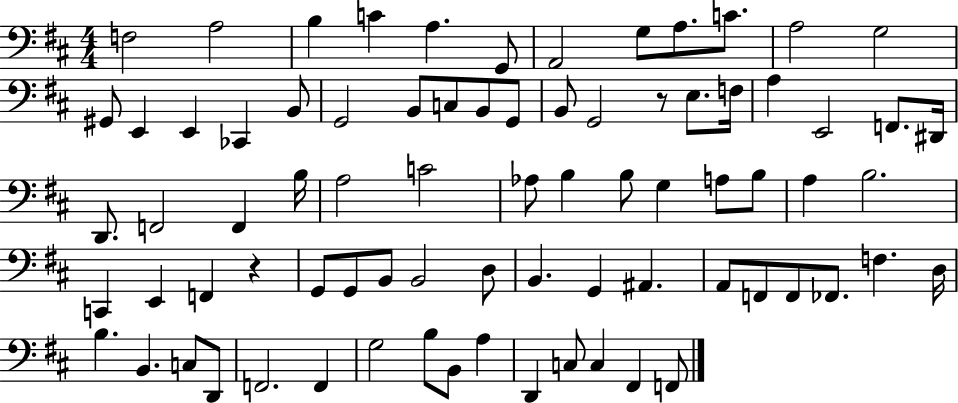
F3/h A3/h B3/q C4/q A3/q. G2/e A2/h G3/e A3/e. C4/e. A3/h G3/h G#2/e E2/q E2/q Cb2/q B2/e G2/h B2/e C3/e B2/e G2/e B2/e G2/h R/e E3/e. F3/s A3/q E2/h F2/e. D#2/s D2/e. F2/h F2/q B3/s A3/h C4/h Ab3/e B3/q B3/e G3/q A3/e B3/e A3/q B3/h. C2/q E2/q F2/q R/q G2/e G2/e B2/e B2/h D3/e B2/q. G2/q A#2/q. A2/e F2/e F2/e Fb2/e. F3/q. D3/s B3/q. B2/q. C3/e D2/e F2/h. F2/q G3/h B3/e B2/e A3/q D2/q C3/e C3/q F#2/q F2/e